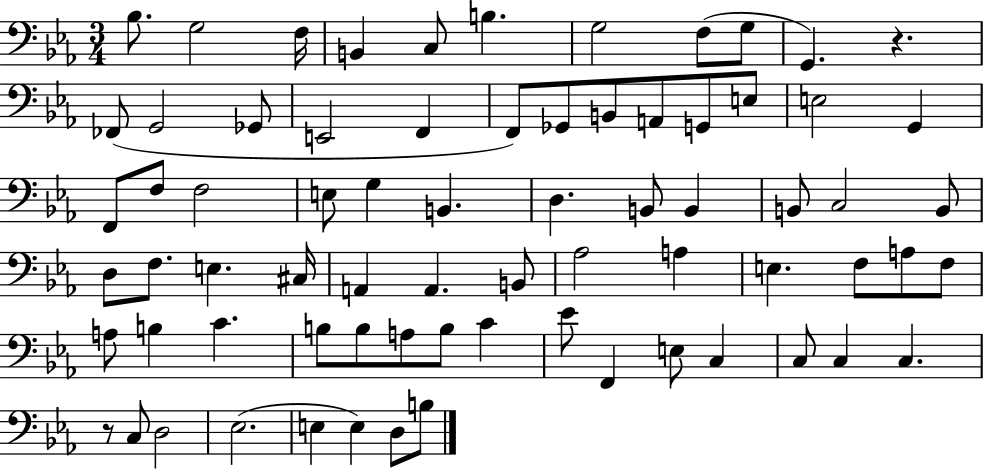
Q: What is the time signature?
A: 3/4